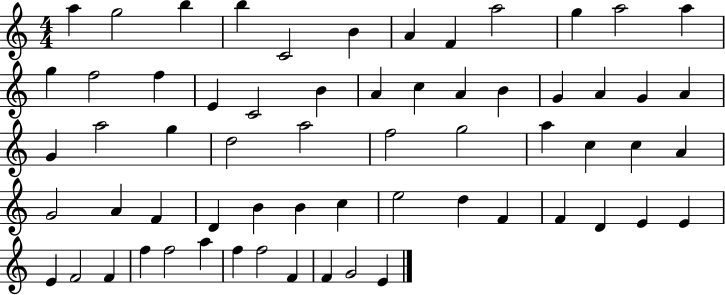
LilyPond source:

{
  \clef treble
  \numericTimeSignature
  \time 4/4
  \key c \major
  a''4 g''2 b''4 | b''4 c'2 b'4 | a'4 f'4 a''2 | g''4 a''2 a''4 | \break g''4 f''2 f''4 | e'4 c'2 b'4 | a'4 c''4 a'4 b'4 | g'4 a'4 g'4 a'4 | \break g'4 a''2 g''4 | d''2 a''2 | f''2 g''2 | a''4 c''4 c''4 a'4 | \break g'2 a'4 f'4 | d'4 b'4 b'4 c''4 | e''2 d''4 f'4 | f'4 d'4 e'4 e'4 | \break e'4 f'2 f'4 | f''4 f''2 a''4 | f''4 f''2 f'4 | f'4 g'2 e'4 | \break \bar "|."
}